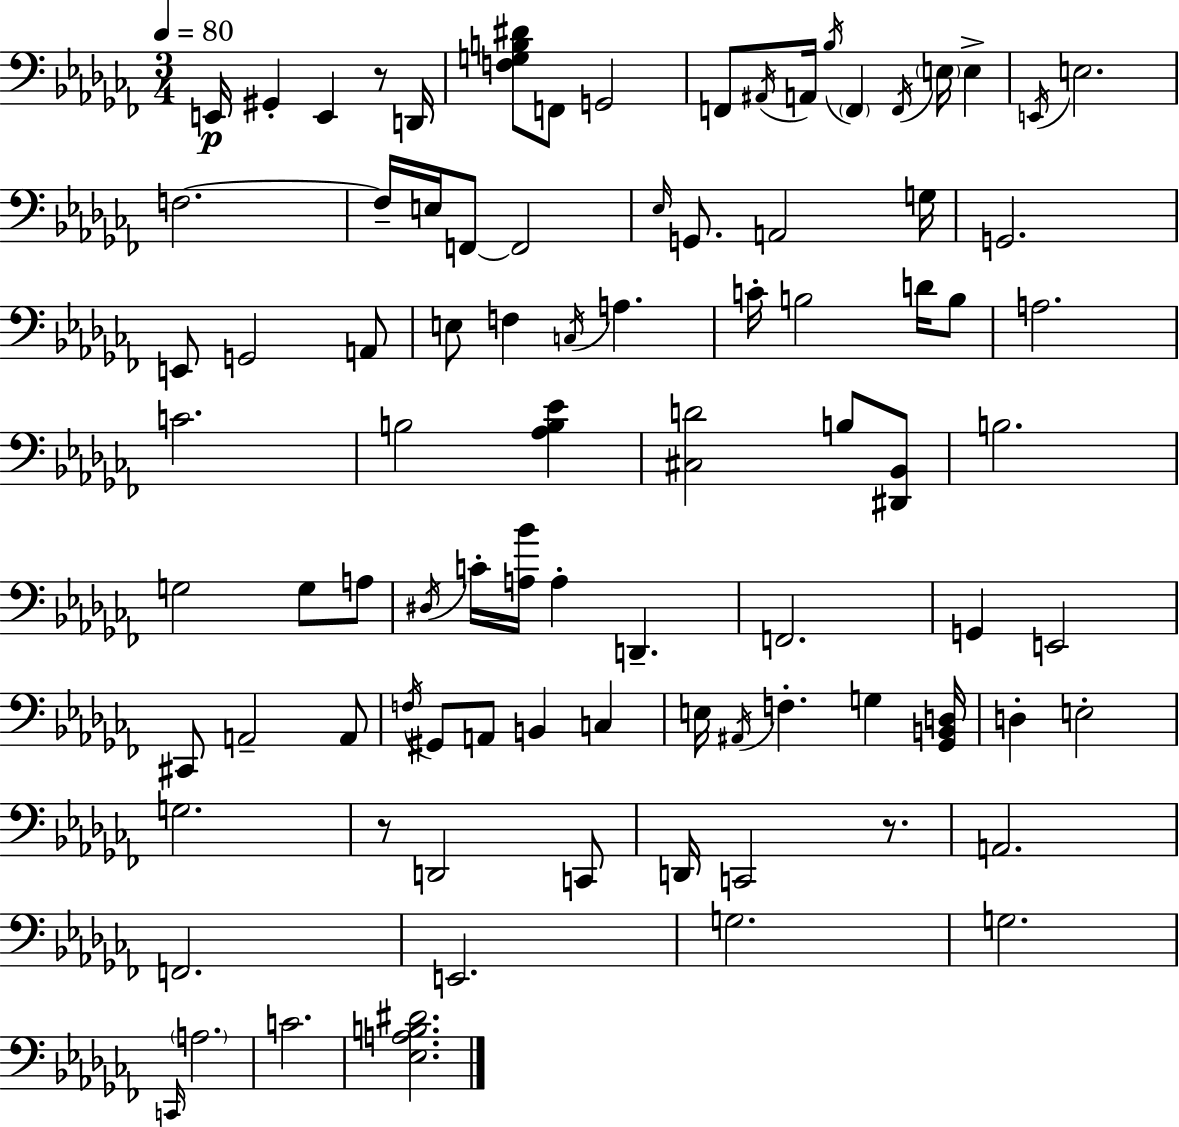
X:1
T:
M:3/4
L:1/8
Q:1/4=80
K:Abm clef=bass
!p!=E,,/2 .^G,,2 =E,,2 z =D,,/2 | [=F,=G,=B,^D] =F,, =G,,4 | =F,, {/^A,,/2} =A,,/2 {/B,/2} =F,,2 {/=F,,/2} =E,/2 !accent!=E,2 | {/=E,,/2} =E,6 |
=F,6- | !tenuto!=F,/2 =E,/2 =F,,- =F,,4 | {E,/2} =G,,3/2 =A,,4 =G,/2 | =G,,6 |
=E,, =G,,4 =A,, | =E, =F,2 {/=C,/2} =A,3 | .=C/2 =B,4 =D/2 =B, | =A,6 |
=C6 | =B,4 [A,=B,E]2 | [^C,=D]4 =B, [^D,,_B,,] | =B,6 |
=G,4 =G, =A, | {/^D,/2} .=C/2 [=A,B]/2 .=A,2 !tenuto!=D,,3 | =F,,6 | =G,,2 =E,,4 |
^C,, !tenuto!=A,,4 =A,, | {/=F,/2} ^G,, =A,, =B,,2 =C,2 | =E,/2 {/^A,,/2} .=F,3 =G,2 [_G,,=B,,=D,]/2 | .=D,2 .=E,4 |
=G,6 | z =D,,4 =C,, | =D,,/2 =C,,4 z3/2 | =A,,6 |
=F,,6 | =E,,6 | =G,6 | =G,6 |
{=C,,/2} =A,6 | =C6 | [E,=A,=B,^D]6 |]